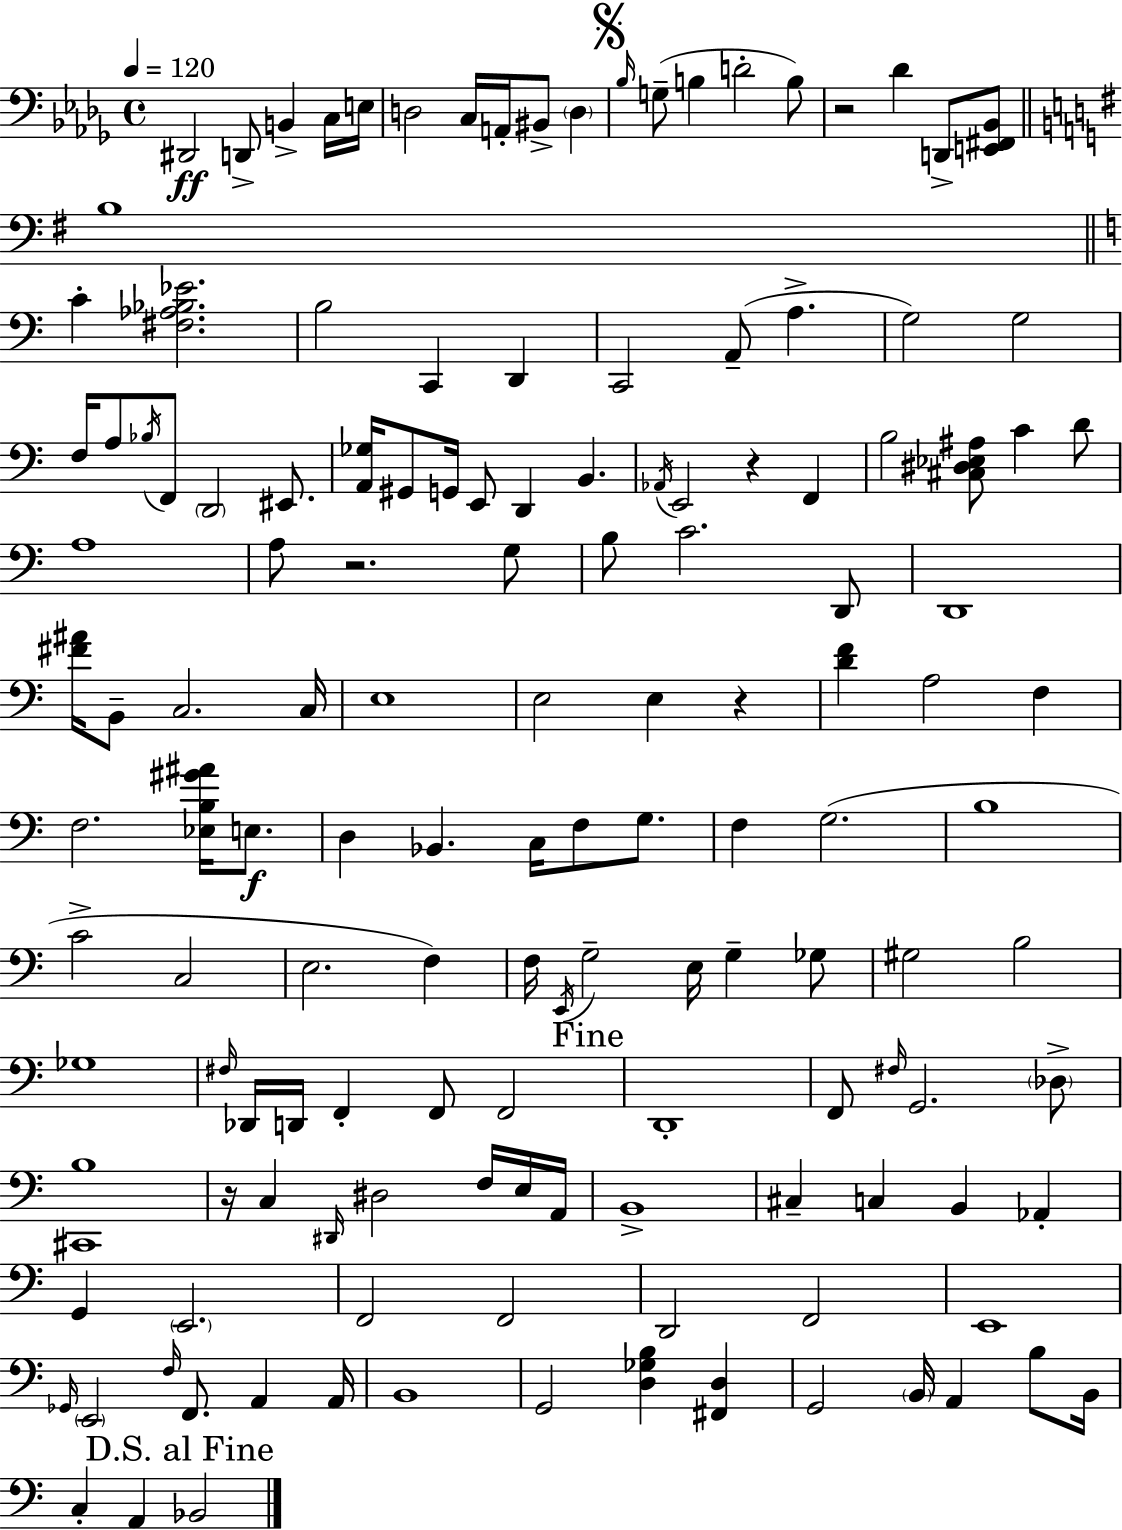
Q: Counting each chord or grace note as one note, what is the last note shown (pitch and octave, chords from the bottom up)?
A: Bb2